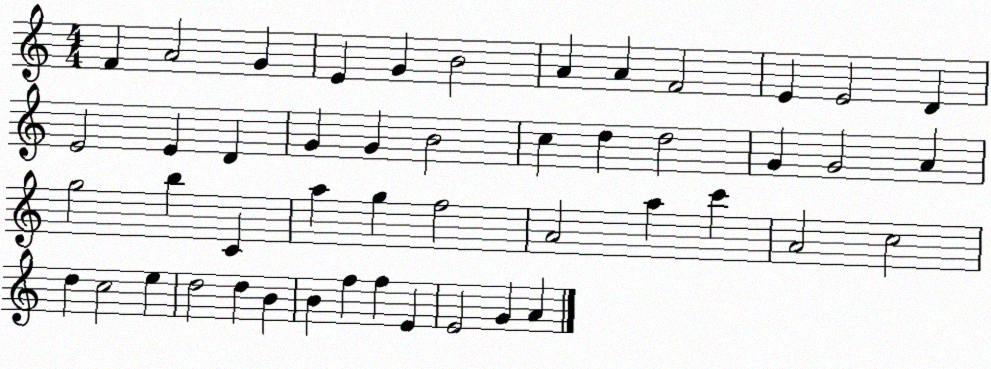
X:1
T:
M:4/4
L:1/8
K:C
F2 A4 G2 | E2 G2 B4 | A2 A2 F4 | E2 E4 D2 |
E4 E2 D2 | G2 G2 B4 | c2 d2 d4 | G2 G4 A2 |
g4 b2 C2 | a2 g2 f4 | A4 a2 c'2 | A4 c4 |
d2 c4 e2 | d4 d2 B2 | B2 f2 f2 E2 | E4 G2 A2 |]